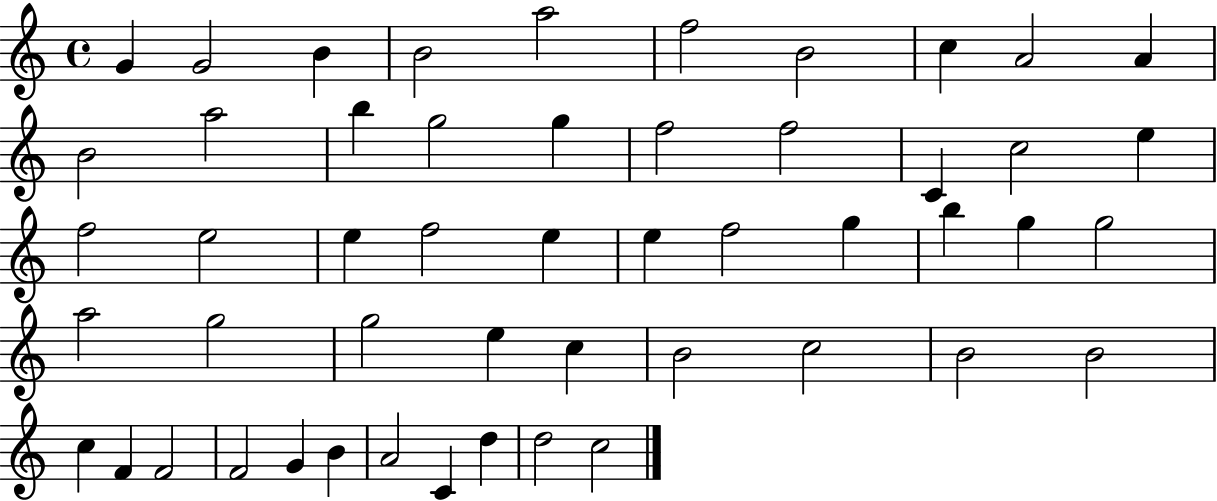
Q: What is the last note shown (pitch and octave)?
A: C5